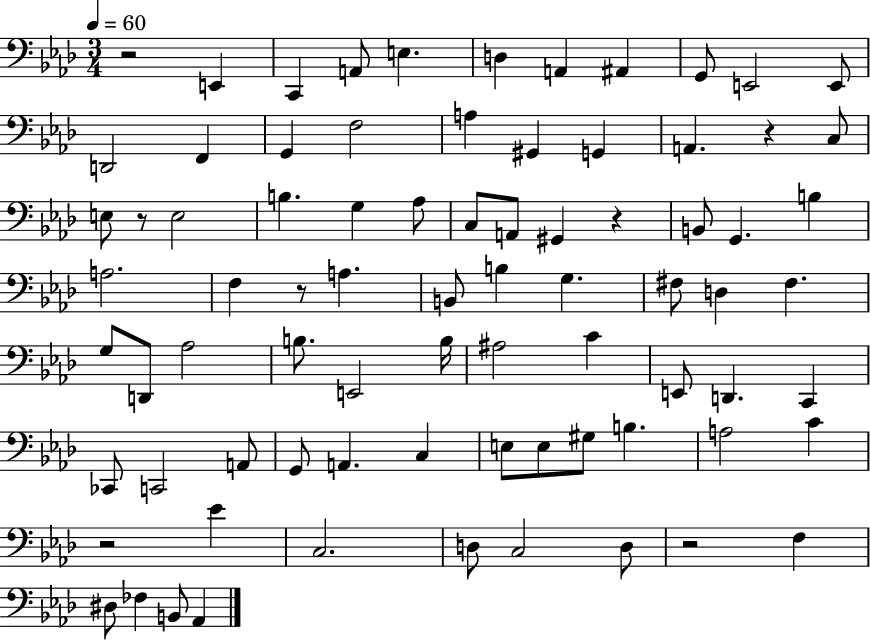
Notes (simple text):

R/h E2/q C2/q A2/e E3/q. D3/q A2/q A#2/q G2/e E2/h E2/e D2/h F2/q G2/q F3/h A3/q G#2/q G2/q A2/q. R/q C3/e E3/e R/e E3/h B3/q. G3/q Ab3/e C3/e A2/e G#2/q R/q B2/e G2/q. B3/q A3/h. F3/q R/e A3/q. B2/e B3/q G3/q. F#3/e D3/q F#3/q. G3/e D2/e Ab3/h B3/e. E2/h B3/s A#3/h C4/q E2/e D2/q. C2/q Cb2/e C2/h A2/e G2/e A2/q. C3/q E3/e E3/e G#3/e B3/q. A3/h C4/q R/h Eb4/q C3/h. D3/e C3/h D3/e R/h F3/q D#3/e Fb3/q B2/e Ab2/q